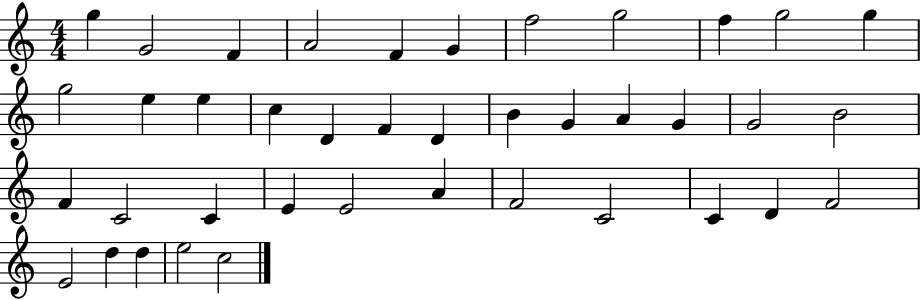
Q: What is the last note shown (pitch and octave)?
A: C5